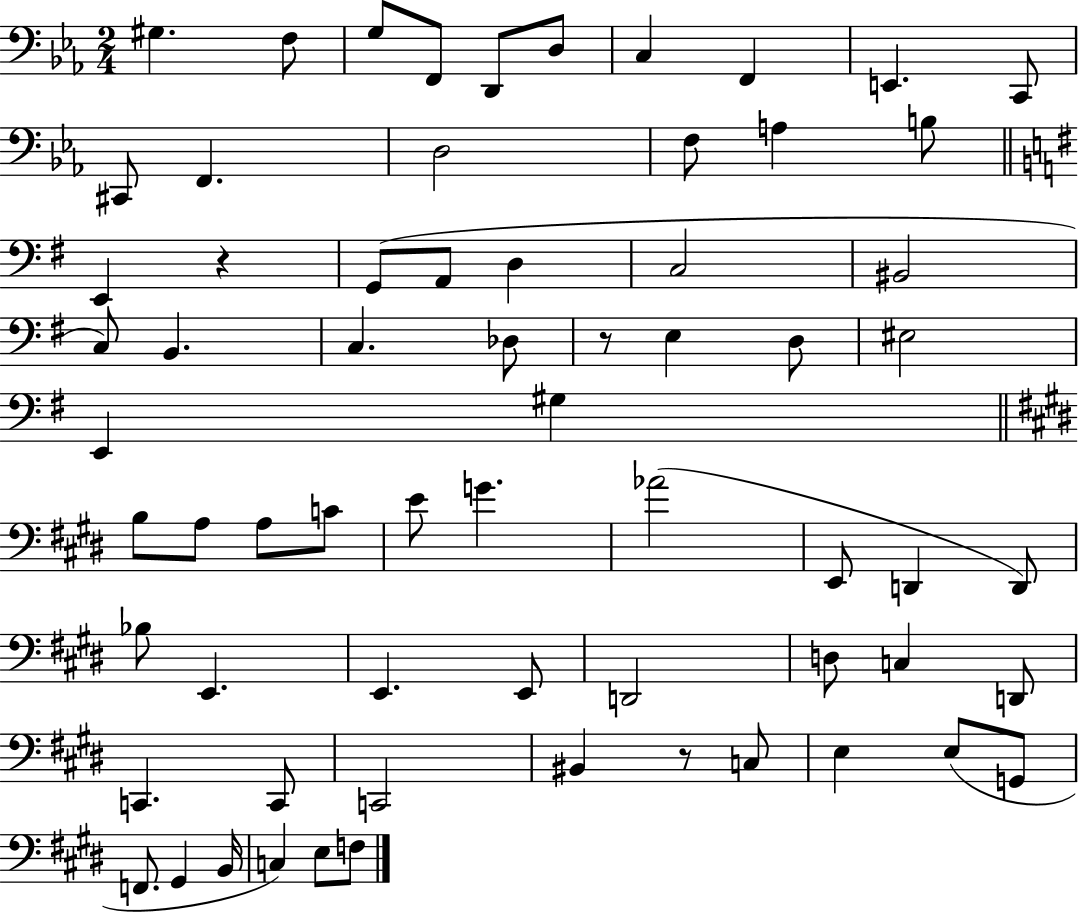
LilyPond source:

{
  \clef bass
  \numericTimeSignature
  \time 2/4
  \key ees \major
  gis4. f8 | g8 f,8 d,8 d8 | c4 f,4 | e,4. c,8 | \break cis,8 f,4. | d2 | f8 a4 b8 | \bar "||" \break \key g \major e,4 r4 | g,8( a,8 d4 | c2 | bis,2 | \break c8) b,4. | c4. des8 | r8 e4 d8 | eis2 | \break e,4 gis4 | \bar "||" \break \key e \major b8 a8 a8 c'8 | e'8 g'4. | aes'2( | e,8 d,4 d,8) | \break bes8 e,4. | e,4. e,8 | d,2 | d8 c4 d,8 | \break c,4. c,8 | c,2 | bis,4 r8 c8 | e4 e8( g,8 | \break f,8. gis,4 b,16 | c4) e8 f8 | \bar "|."
}